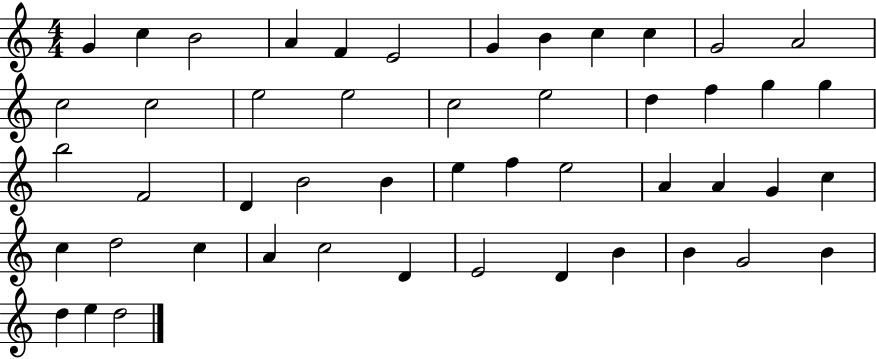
{
  \clef treble
  \numericTimeSignature
  \time 4/4
  \key c \major
  g'4 c''4 b'2 | a'4 f'4 e'2 | g'4 b'4 c''4 c''4 | g'2 a'2 | \break c''2 c''2 | e''2 e''2 | c''2 e''2 | d''4 f''4 g''4 g''4 | \break b''2 f'2 | d'4 b'2 b'4 | e''4 f''4 e''2 | a'4 a'4 g'4 c''4 | \break c''4 d''2 c''4 | a'4 c''2 d'4 | e'2 d'4 b'4 | b'4 g'2 b'4 | \break d''4 e''4 d''2 | \bar "|."
}